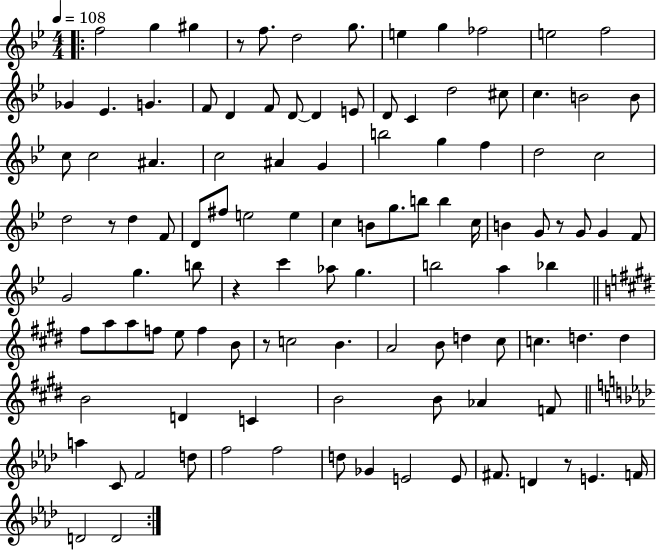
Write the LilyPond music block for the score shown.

{
  \clef treble
  \numericTimeSignature
  \time 4/4
  \key bes \major
  \tempo 4 = 108
  \repeat volta 2 { \bar ".|:" f''2 g''4 gis''4 | r8 f''8. d''2 g''8. | e''4 g''4 fes''2 | e''2 f''2 | \break ges'4 ees'4. g'4. | f'8 d'4 f'8 d'8~ d'4 e'8 | d'8 c'4 d''2 cis''8 | c''4. b'2 b'8 | \break c''8 c''2 ais'4. | c''2 ais'4 g'4 | b''2 g''4 f''4 | d''2 c''2 | \break d''2 r8 d''4 f'8 | d'8 fis''8 e''2 e''4 | c''4 b'8 g''8. b''8 b''4 c''16 | b'4 g'8 r8 g'8 g'4 f'8 | \break g'2 g''4. b''8 | r4 c'''4 aes''8 g''4. | b''2 a''4 bes''4 | \bar "||" \break \key e \major fis''8 a''8 a''8 f''8 e''8 f''4 b'8 | r8 c''2 b'4. | a'2 b'8 d''4 cis''8 | c''4. d''4. d''4 | \break b'2 d'4 c'4 | b'2 b'8 aes'4 f'8 | \bar "||" \break \key f \minor a''4 c'8 f'2 d''8 | f''2 f''2 | d''8 ges'4 e'2 e'8 | fis'8. d'4 r8 e'4. f'16 | \break d'2 d'2 | }
}